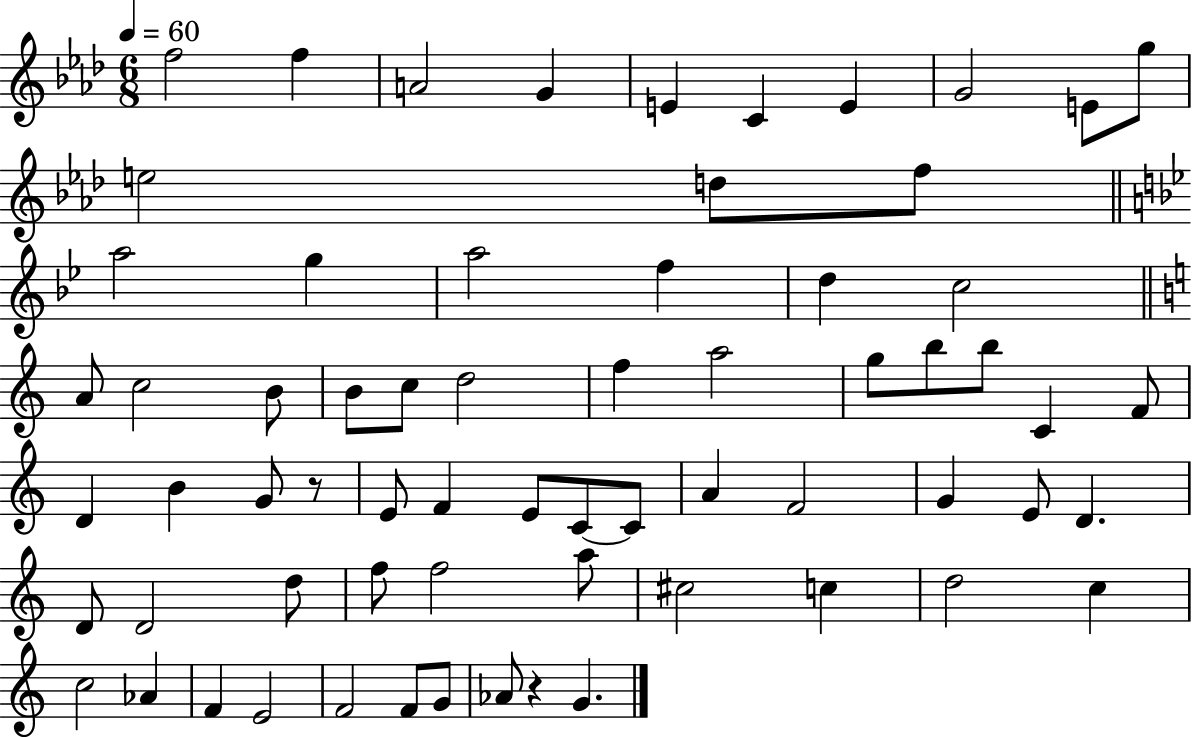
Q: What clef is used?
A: treble